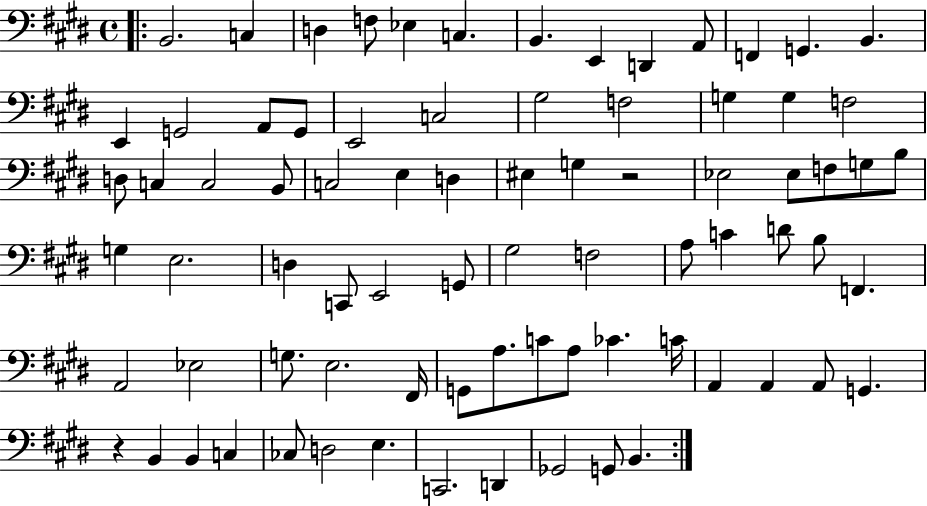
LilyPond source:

{
  \clef bass
  \time 4/4
  \defaultTimeSignature
  \key e \major
  \repeat volta 2 { \bar ".|:" b,2. c4 | d4 f8 ees4 c4. | b,4. e,4 d,4 a,8 | f,4 g,4. b,4. | \break e,4 g,2 a,8 g,8 | e,2 c2 | gis2 f2 | g4 g4 f2 | \break d8 c4 c2 b,8 | c2 e4 d4 | eis4 g4 r2 | ees2 ees8 f8 g8 b8 | \break g4 e2. | d4 c,8 e,2 g,8 | gis2 f2 | a8 c'4 d'8 b8 f,4. | \break a,2 ees2 | g8. e2. fis,16 | g,8 a8. c'8 a8 ces'4. c'16 | a,4 a,4 a,8 g,4. | \break r4 b,4 b,4 c4 | ces8 d2 e4. | c,2. d,4 | ges,2 g,8 b,4. | \break }
}